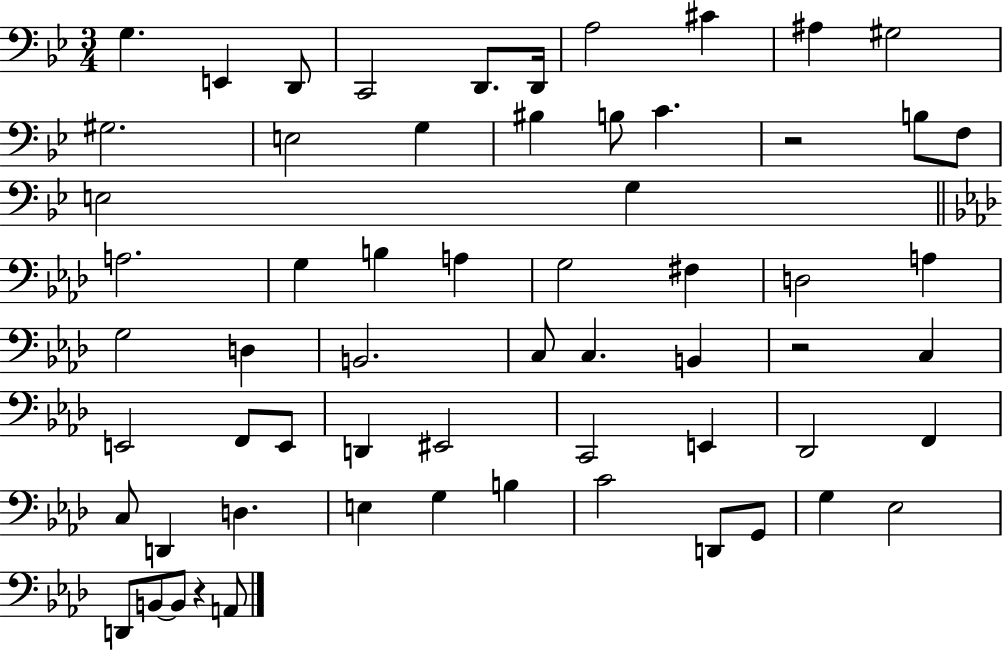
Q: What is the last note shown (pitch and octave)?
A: A2